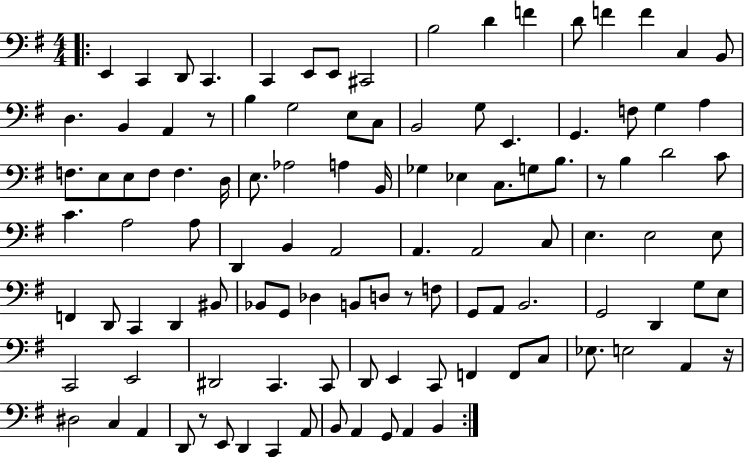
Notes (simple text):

E2/q C2/q D2/e C2/q. C2/q E2/e E2/e C#2/h B3/h D4/q F4/q D4/e F4/q F4/q C3/q B2/e D3/q. B2/q A2/q R/e B3/q G3/h E3/e C3/e B2/h G3/e E2/q. G2/q. F3/e G3/q A3/q F3/e. E3/e E3/e F3/e F3/q. D3/s E3/e. Ab3/h A3/q B2/s Gb3/q Eb3/q C3/e. G3/e B3/e. R/e B3/q D4/h C4/e C4/q. A3/h A3/e D2/q B2/q A2/h A2/q. A2/h C3/e E3/q. E3/h E3/e F2/q D2/e C2/q D2/q B#2/e Bb2/e G2/e Db3/q B2/e D3/e R/e F3/e G2/e A2/e B2/h. G2/h D2/q G3/e E3/e C2/h E2/h D#2/h C2/q. C2/e D2/e E2/q C2/e F2/q F2/e C3/e Eb3/e. E3/h A2/q R/s D#3/h C3/q A2/q D2/e R/e E2/e D2/q C2/q A2/e B2/e A2/q G2/e A2/q B2/q